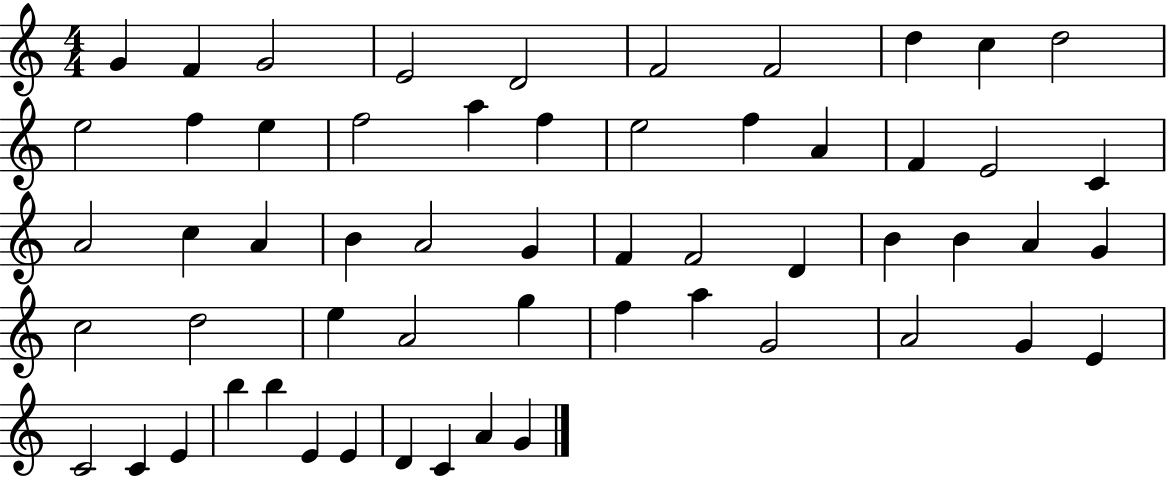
{
  \clef treble
  \numericTimeSignature
  \time 4/4
  \key c \major
  g'4 f'4 g'2 | e'2 d'2 | f'2 f'2 | d''4 c''4 d''2 | \break e''2 f''4 e''4 | f''2 a''4 f''4 | e''2 f''4 a'4 | f'4 e'2 c'4 | \break a'2 c''4 a'4 | b'4 a'2 g'4 | f'4 f'2 d'4 | b'4 b'4 a'4 g'4 | \break c''2 d''2 | e''4 a'2 g''4 | f''4 a''4 g'2 | a'2 g'4 e'4 | \break c'2 c'4 e'4 | b''4 b''4 e'4 e'4 | d'4 c'4 a'4 g'4 | \bar "|."
}